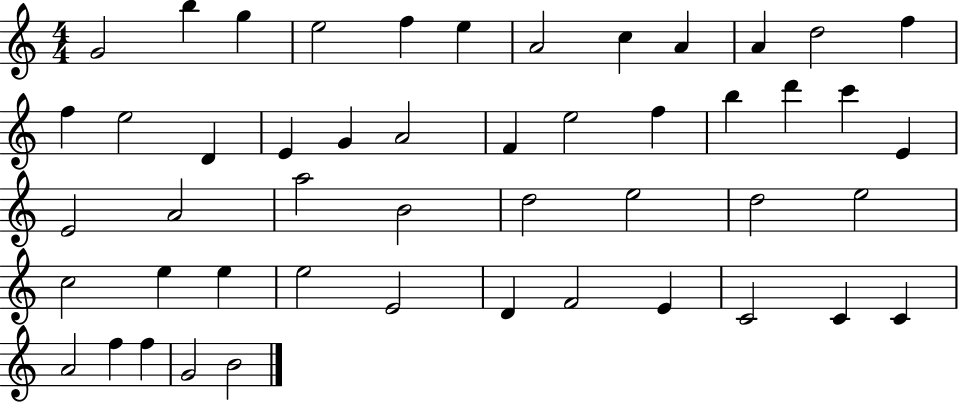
X:1
T:
M:4/4
L:1/8
K:C
G4 b2 g2 | e4 f2 e2 | A4 c2 A2 | A2 d4 f2 |
f2 e4 D2 | E2 G2 A4 | F2 e4 f2 | b2 d'2 c'2 E2 |
E4 A4 | a4 B4 | d4 e4 | d4 e4 |
c4 e2 e2 | e4 E4 | D2 F4 E2 | C4 C2 C2 |
A4 f2 f2 | G4 B4 |]